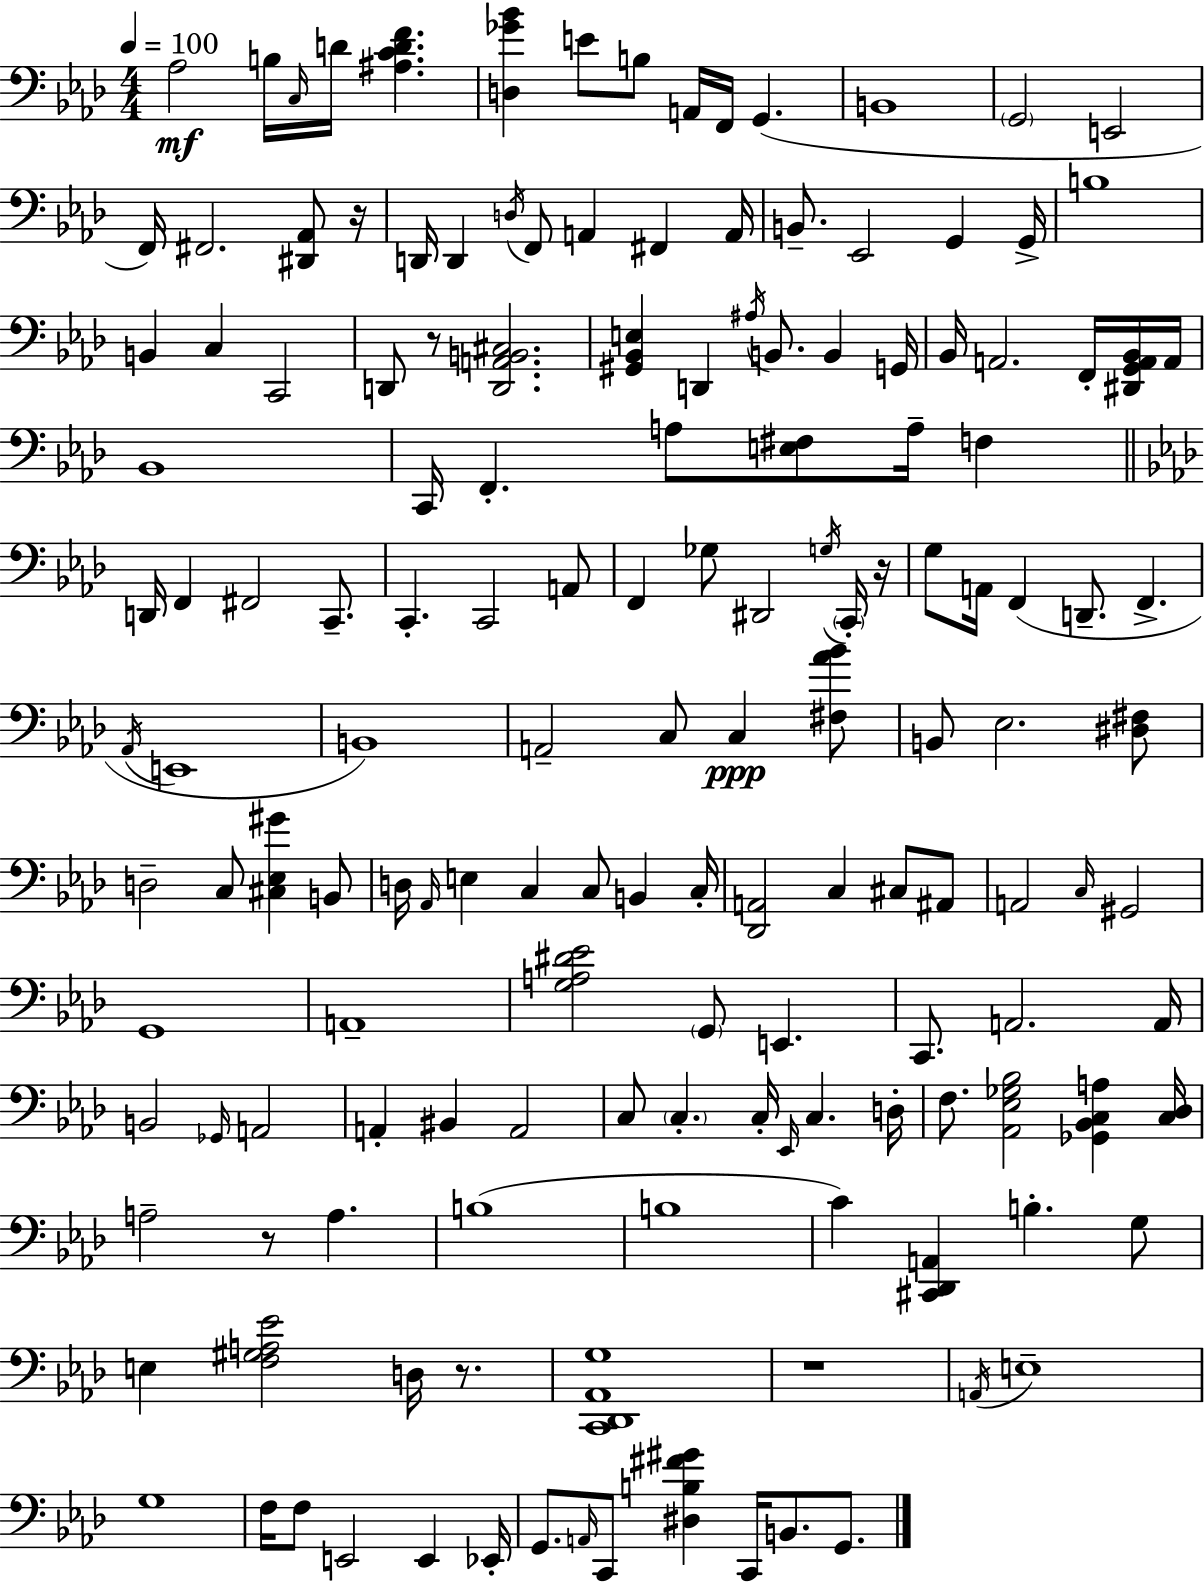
X:1
T:
M:4/4
L:1/8
Q:1/4=100
K:Ab clef=bass
!mf!A,4 =B,/2 {C,/2} =D/2 [^A,C=DF]3 | [=D,_GB]2 =E =B, =A,,/2 F,,/2 (=G,,3 | =B,,8 | G,,4 =E,,4 |
F,,/2) ^F,,6 [^D,,A,,] z/2 | =D,,/2 =D,,2 {/=D,/2} F,, =A,,2 ^F,,2 =A,,/2 | !tenuto!=B,,3/2 E,,4 G,,2 !accent!G,,/2 | =B,8 |
=B,,2 C,2 C,,4 | =D,, z [=D,,=A,,=B,,^C,]6 | [^G,,B,,=E,]2 =D,,2 {/^A,/2} =B,,3/2 =B,,2 =G,,/2 | B,,/2 =A,,6 .F,,/2 [^D,,G,,=A,,B,,]/2 =A,,/2 |
B,,8 | C,,/2 .F,,3 =A, [=E,^F,] !tenuto!=A,/2 =F,2 ||
K:Ab clef=bass
=D,,/2 F,,2 ^F,,4 !tenuto!C,,3/2 | .C,,3 C,,4 =A,, | F,,2 _G, ^D,,4 {/=G,/2} .C,,/2 z/2 | G, =A,,/2 (F,,2 !tenuto!=D,,3/2 !accent!F,,3 |
{/A,,/2} =E,,8 | =B,,8) | !tenuto!=A,,4 C, !ppp!C,2 [^F,_AB] | =B,, E,6 [^D,^F,] |
!tenuto!=D,4 C, [^C,E,^G]2 =B,, | =D,/2 {A,,/2} =E,2 C,2 C, =B,,2 .C,/2 | [D,,=A,,]4 C,2 ^C, ^A,, | =A,,4 {C,/2} ^G,,4 |
G,,8 | !tenuto!=A,,8 | [G,=A,^DE]4 G,, =E,,3 | C,,3/2 =A,,6 =A,,/2 |
=B,,4 {_G,,/2} =A,,4 | .=A,,2 ^B,,2 =A,,4 | C, .C,3 .C,/2 {E,,/2} C,3 .=D,/2 | F,3/2 [A,,E,_G,B,]4 [_G,,B,,C,=A,]2 [C,D,]/2 |
!tenuto!=A,4 z =A,3 | (=B,8 | =B,8 | C2) [^C,,D,,=A,,]2 .=B,3 G, |
=E,2 [F,^G,=A,_E]4 =D,/2 z3/2 | [C,,D,,A,,G,]8 | z8 | {/=A,,/2} !tenuto!=E,8 |
G,8 | F,/2 F, =E,,4 =E,,2 ._E,,/2 | G,,3/2 {=A,,/2} C,, [^D,=B,^F^G]2 C,,/2 =B,,3/2 =G,,3/2 |]